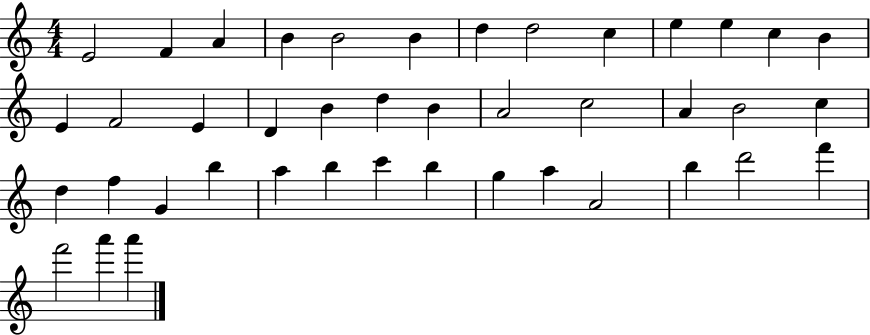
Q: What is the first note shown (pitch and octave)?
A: E4